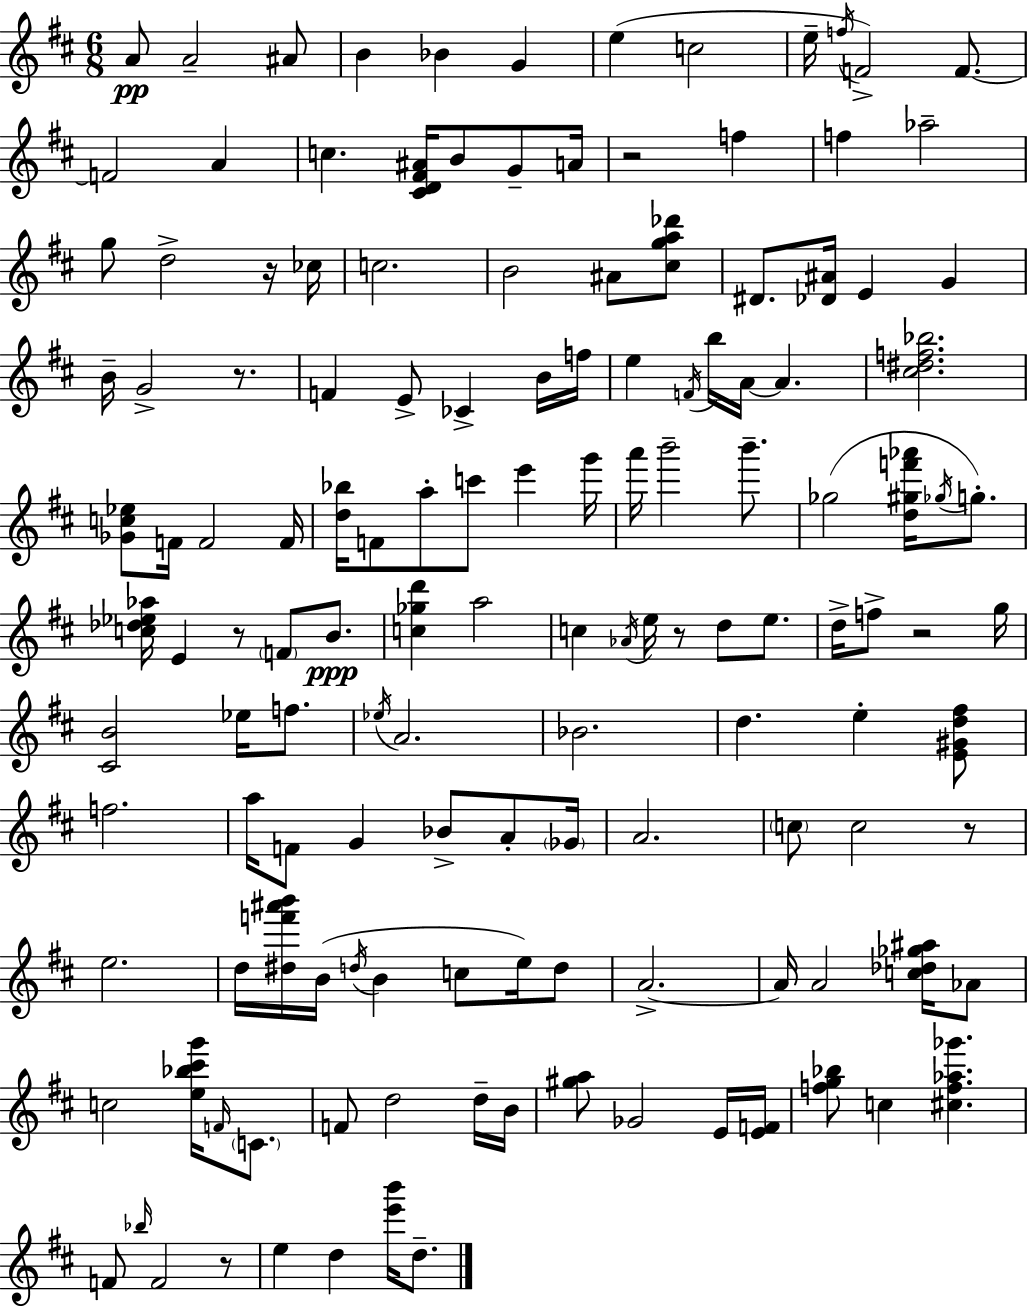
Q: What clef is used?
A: treble